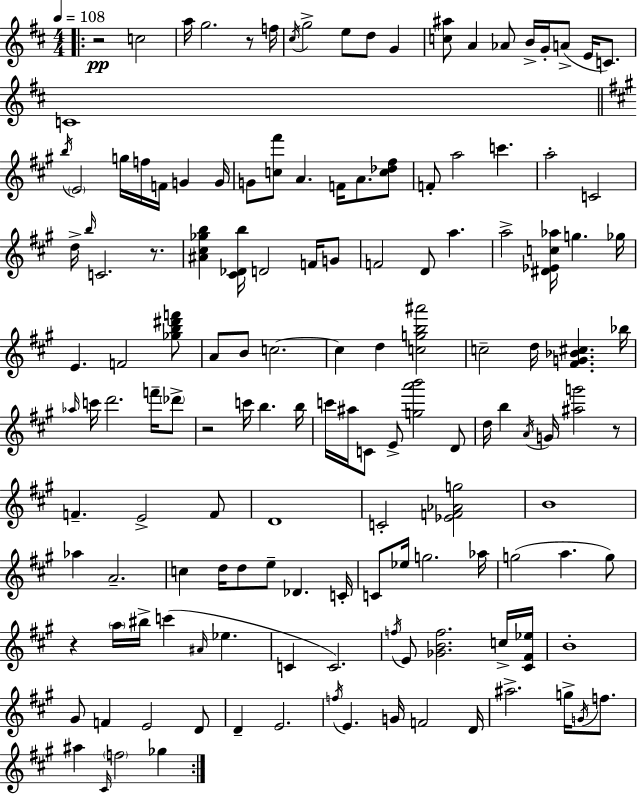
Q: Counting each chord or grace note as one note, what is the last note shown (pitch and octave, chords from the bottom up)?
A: Gb5